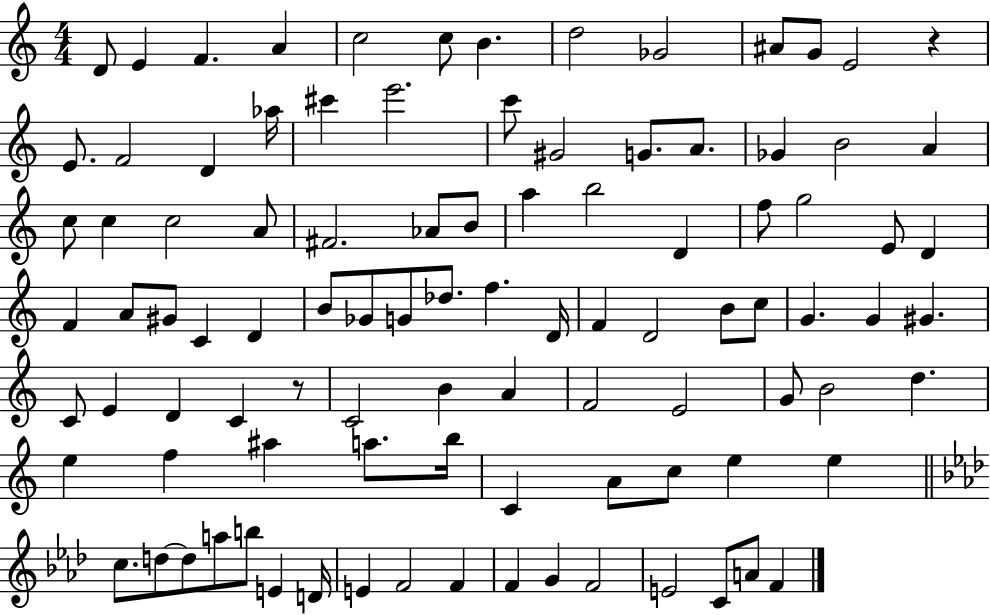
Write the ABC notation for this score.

X:1
T:
M:4/4
L:1/8
K:C
D E2 F3 A2 | c4 c B3 | d4 _G4 | ^A G E4 z2 |
E3/2 F4 D2 _a/2 | ^c'2 e'6 | c' ^G4 =G3/2 A3/2 | _G2 B4 A2 |
c c2 c4 A | ^F6 _A B | a2 b4 D2 | f g4 E D2 |
F2 A ^G C2 D2 | B _G =G _d3/2 f3 =D/2 | F2 D4 B c | G3 G2 ^G3 |
C E2 D2 C2 z | C4 B2 A2 | F4 E4 | G B4 d3 |
e2 f2 ^a2 =a3/2 b/2 | C2 A c e2 e2 ||
K:Ab
c3/2 =d- =d =a =b =E2 =D/2 | =E2 F4 F2 | F2 G2 F4 | =E4 C =A F2 |]